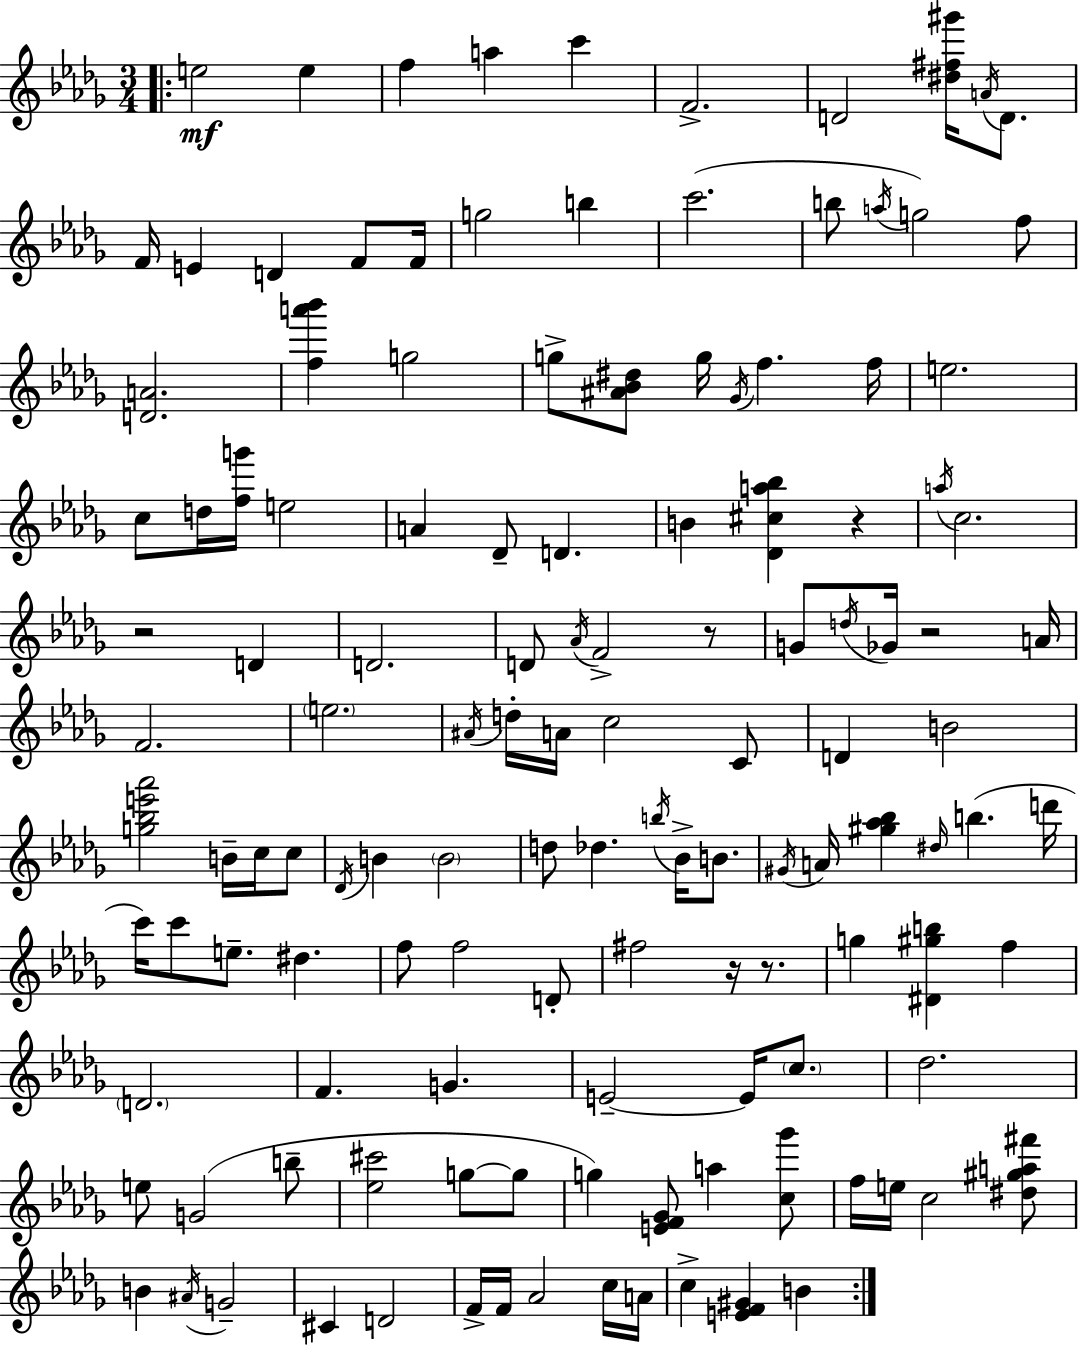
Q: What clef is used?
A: treble